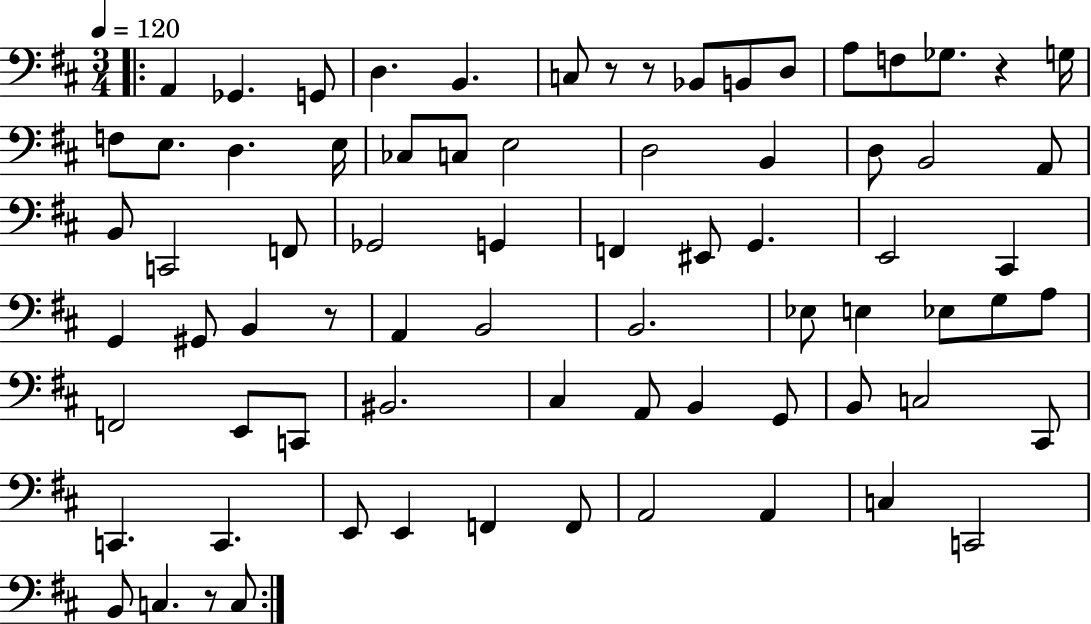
{
  \clef bass
  \numericTimeSignature
  \time 3/4
  \key d \major
  \tempo 4 = 120
  \repeat volta 2 { \bar ".|:" a,4 ges,4. g,8 | d4. b,4. | c8 r8 r8 bes,8 b,8 d8 | a8 f8 ges8. r4 g16 | \break f8 e8. d4. e16 | ces8 c8 e2 | d2 b,4 | d8 b,2 a,8 | \break b,8 c,2 f,8 | ges,2 g,4 | f,4 eis,8 g,4. | e,2 cis,4 | \break g,4 gis,8 b,4 r8 | a,4 b,2 | b,2. | ees8 e4 ees8 g8 a8 | \break f,2 e,8 c,8 | bis,2. | cis4 a,8 b,4 g,8 | b,8 c2 cis,8 | \break c,4. c,4. | e,8 e,4 f,4 f,8 | a,2 a,4 | c4 c,2 | \break b,8 c4. r8 c8 | }
}